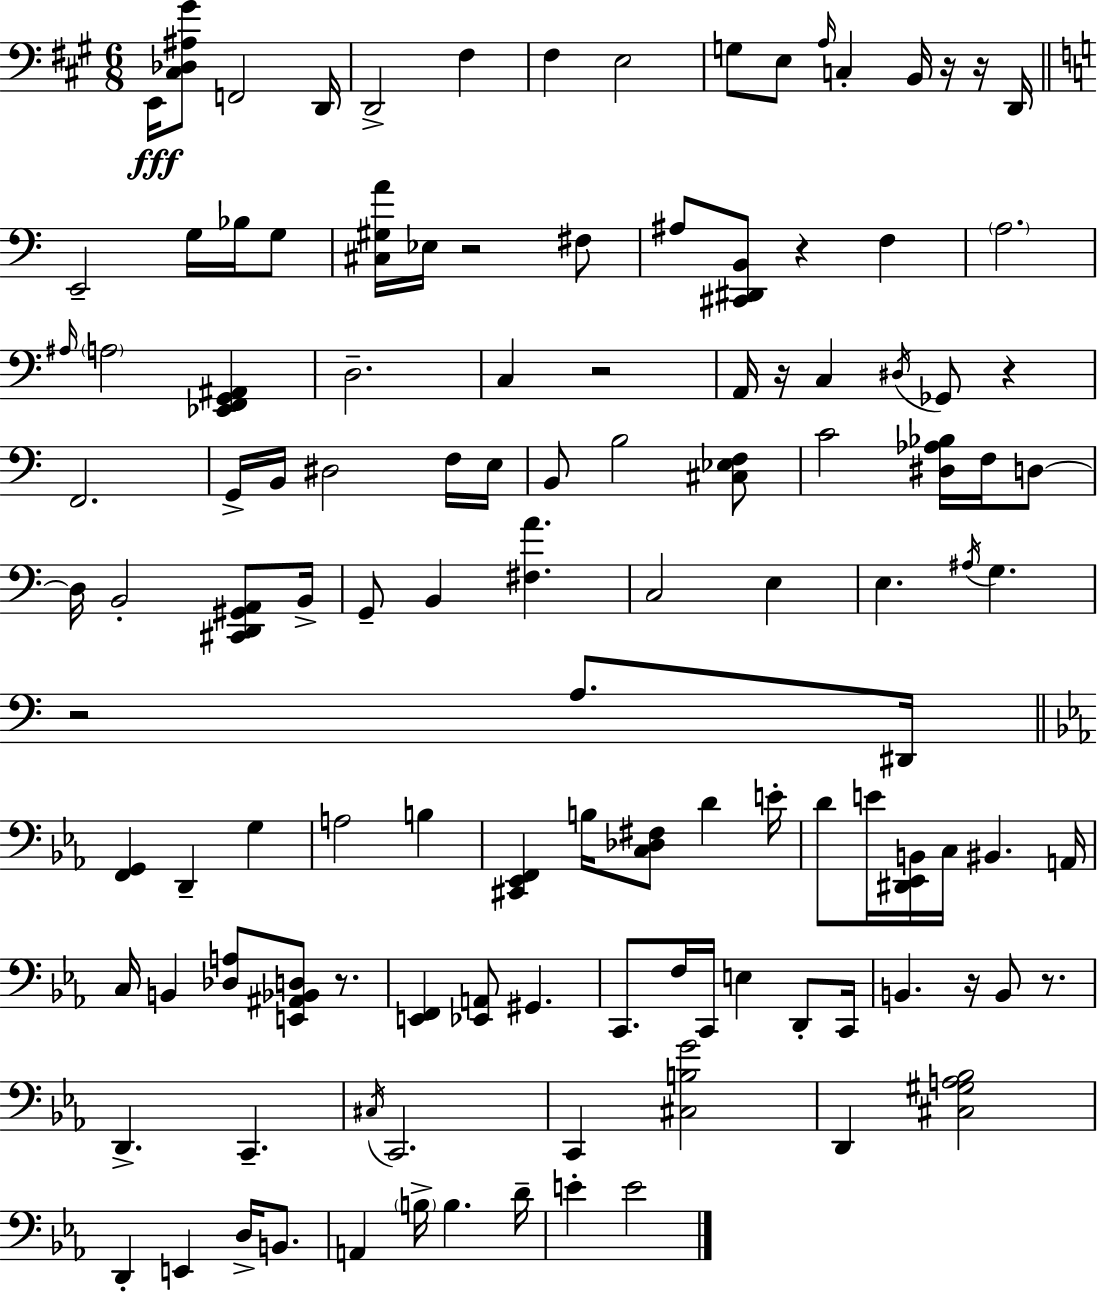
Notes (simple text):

E2/s [C#3,Db3,A#3,G#4]/e F2/h D2/s D2/h F#3/q F#3/q E3/h G3/e E3/e {A3/s} C3/q B2/s R/s R/s D2/s E2/h G3/s Bb3/s G3/e [C#3,G#3,A4]/s Eb3/s R/h F#3/e A#3/e [C#2,D#2,B2]/e R/q F3/q A3/h. {A#3/s} A3/h [Eb2,F2,G2,A#2]/q D3/h. C3/q R/h A2/s R/s C3/q {D#3/s} Gb2/e R/q F2/h. G2/s B2/s D#3/h F3/s E3/s B2/e B3/h [C#3,Eb3,F3]/e C4/h [D#3,Ab3,Bb3]/s F3/s D3/e D3/s B2/h [C#2,D2,G#2,A2]/e B2/s G2/e B2/q [F#3,A4]/q. C3/h E3/q E3/q. {A#3/s} G3/q. R/h A3/e. D#2/s [F2,G2]/q D2/q G3/q A3/h B3/q [C#2,Eb2,F2]/q B3/s [C3,Db3,F#3]/e D4/q E4/s D4/e E4/s [D#2,Eb2,B2]/s C3/s B#2/q. A2/s C3/s B2/q [Db3,A3]/e [E2,A#2,Bb2,D3]/e R/e. [E2,F2]/q [Eb2,A2]/e G#2/q. C2/e. F3/s C2/s E3/q D2/e C2/s B2/q. R/s B2/e R/e. D2/q. C2/q. {C#3/s} C2/h. C2/q [C#3,B3,G4]/h D2/q [C#3,G#3,A3,Bb3]/h D2/q E2/q D3/s B2/e. A2/q B3/s B3/q. D4/s E4/q E4/h